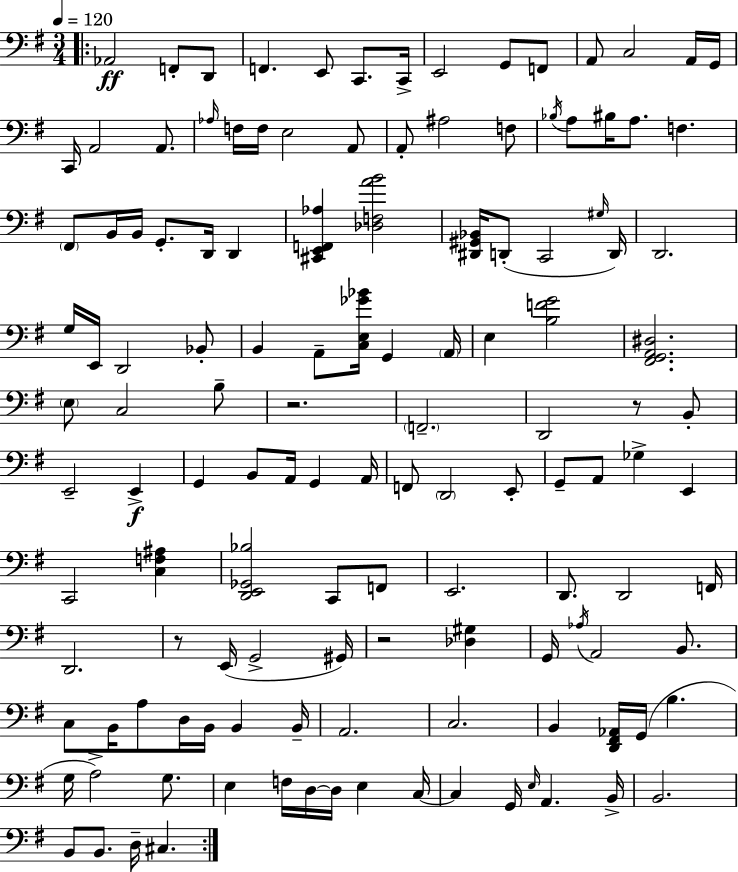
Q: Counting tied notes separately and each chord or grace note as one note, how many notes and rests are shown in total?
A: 130